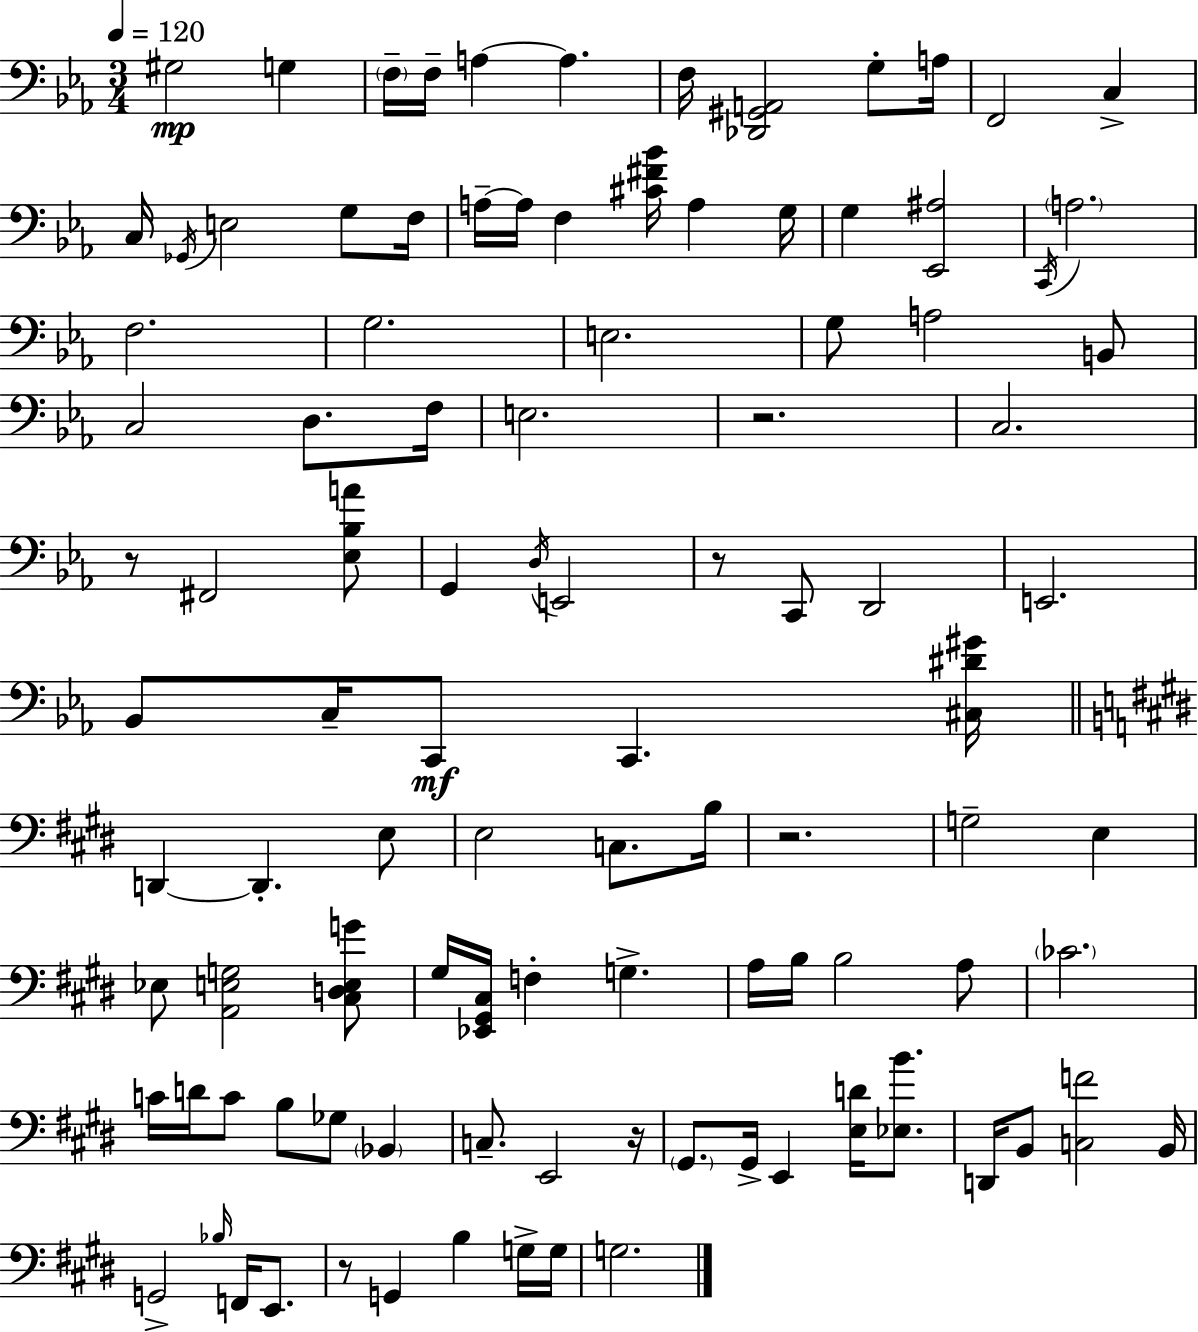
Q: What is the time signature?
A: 3/4